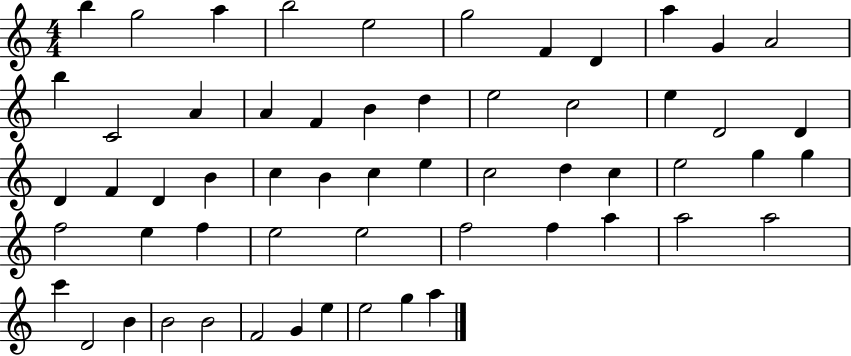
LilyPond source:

{
  \clef treble
  \numericTimeSignature
  \time 4/4
  \key c \major
  b''4 g''2 a''4 | b''2 e''2 | g''2 f'4 d'4 | a''4 g'4 a'2 | \break b''4 c'2 a'4 | a'4 f'4 b'4 d''4 | e''2 c''2 | e''4 d'2 d'4 | \break d'4 f'4 d'4 b'4 | c''4 b'4 c''4 e''4 | c''2 d''4 c''4 | e''2 g''4 g''4 | \break f''2 e''4 f''4 | e''2 e''2 | f''2 f''4 a''4 | a''2 a''2 | \break c'''4 d'2 b'4 | b'2 b'2 | f'2 g'4 e''4 | e''2 g''4 a''4 | \break \bar "|."
}